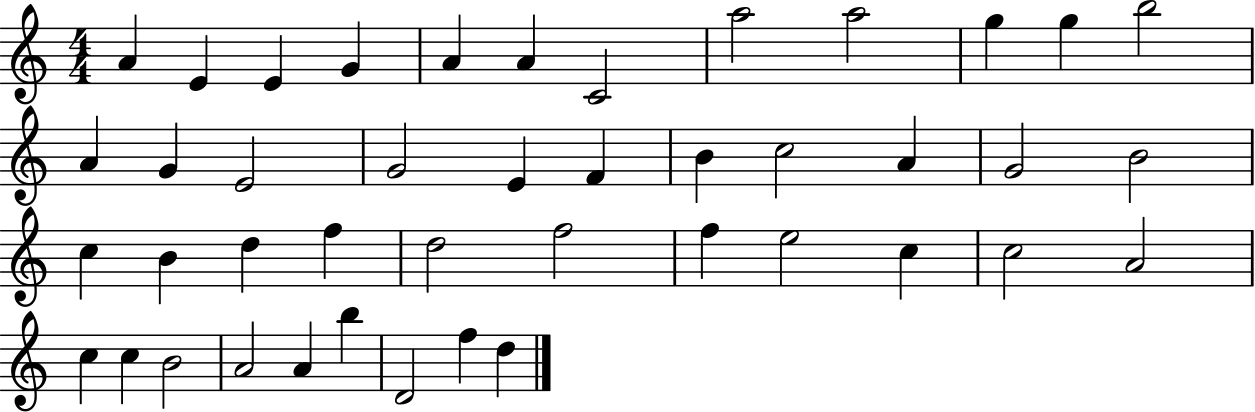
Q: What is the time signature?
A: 4/4